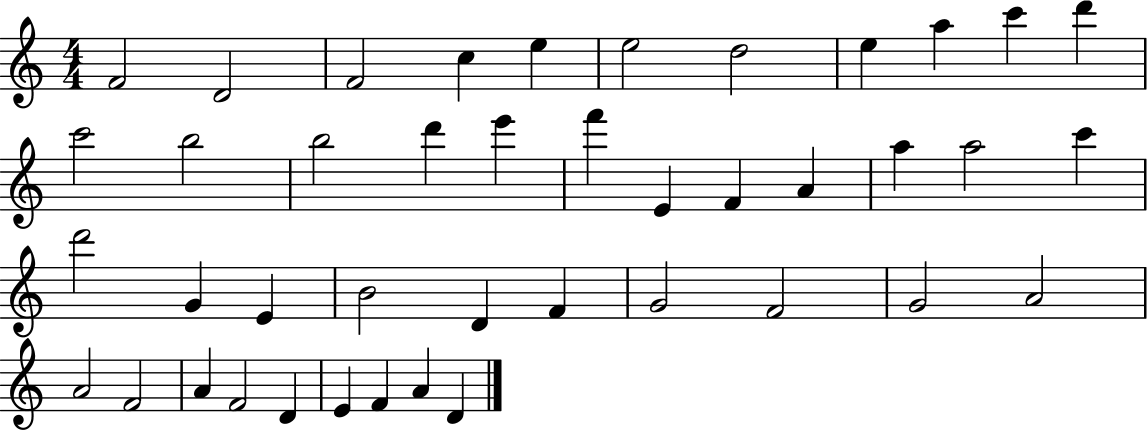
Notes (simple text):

F4/h D4/h F4/h C5/q E5/q E5/h D5/h E5/q A5/q C6/q D6/q C6/h B5/h B5/h D6/q E6/q F6/q E4/q F4/q A4/q A5/q A5/h C6/q D6/h G4/q E4/q B4/h D4/q F4/q G4/h F4/h G4/h A4/h A4/h F4/h A4/q F4/h D4/q E4/q F4/q A4/q D4/q